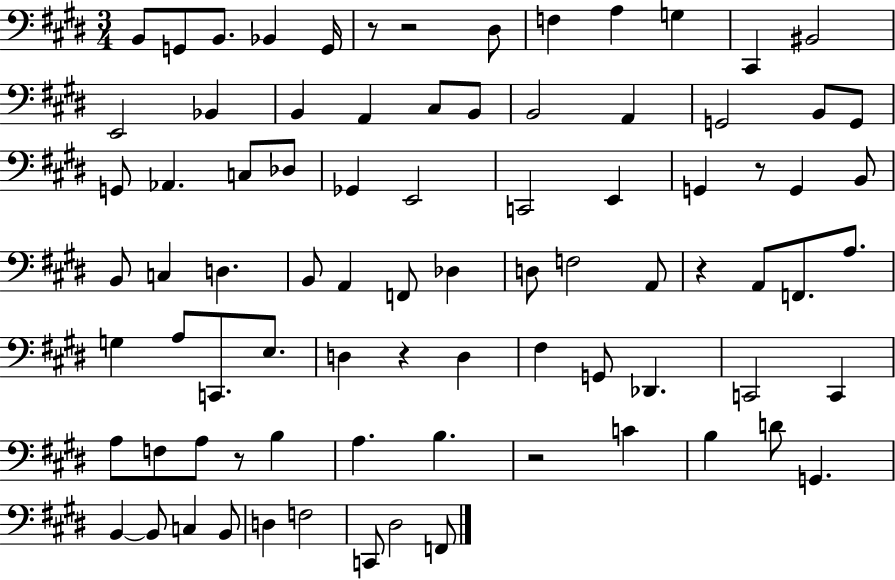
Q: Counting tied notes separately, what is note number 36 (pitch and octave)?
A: D3